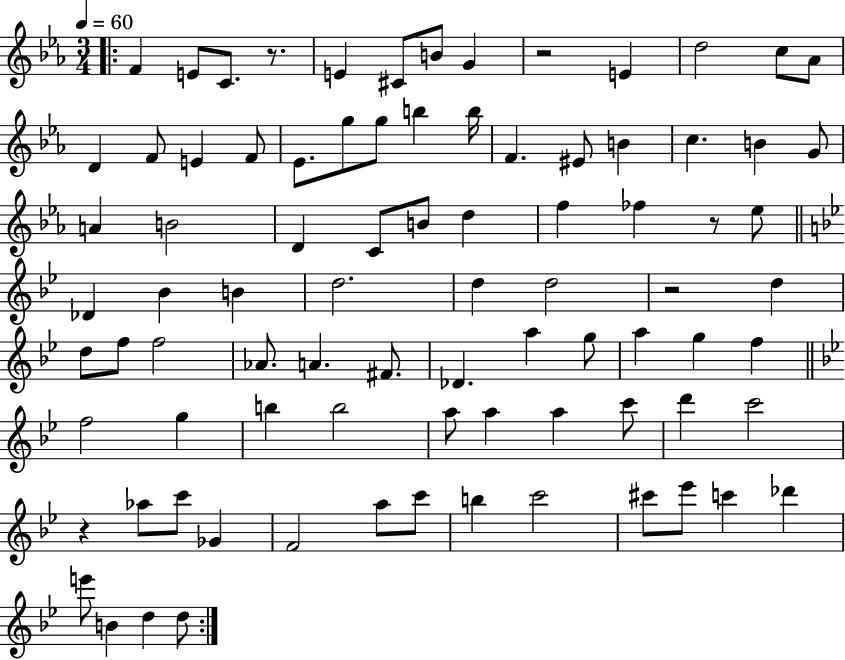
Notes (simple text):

F4/q E4/e C4/e. R/e. E4/q C#4/e B4/e G4/q R/h E4/q D5/h C5/e Ab4/e D4/q F4/e E4/q F4/e Eb4/e. G5/e G5/e B5/q B5/s F4/q. E#4/e B4/q C5/q. B4/q G4/e A4/q B4/h D4/q C4/e B4/e D5/q F5/q Fb5/q R/e Eb5/e Db4/q Bb4/q B4/q D5/h. D5/q D5/h R/h D5/q D5/e F5/e F5/h Ab4/e. A4/q. F#4/e. Db4/q. A5/q G5/e A5/q G5/q F5/q F5/h G5/q B5/q B5/h A5/e A5/q A5/q C6/e D6/q C6/h R/q Ab5/e C6/e Gb4/q F4/h A5/e C6/e B5/q C6/h C#6/e Eb6/e C6/q Db6/q E6/e B4/q D5/q D5/e